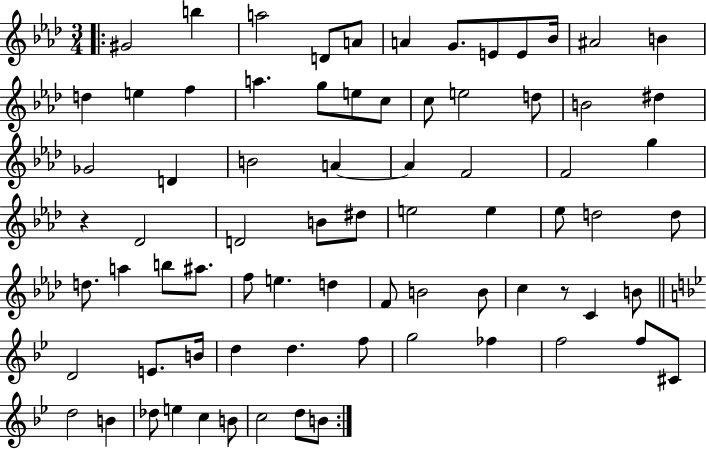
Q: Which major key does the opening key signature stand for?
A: Ab major